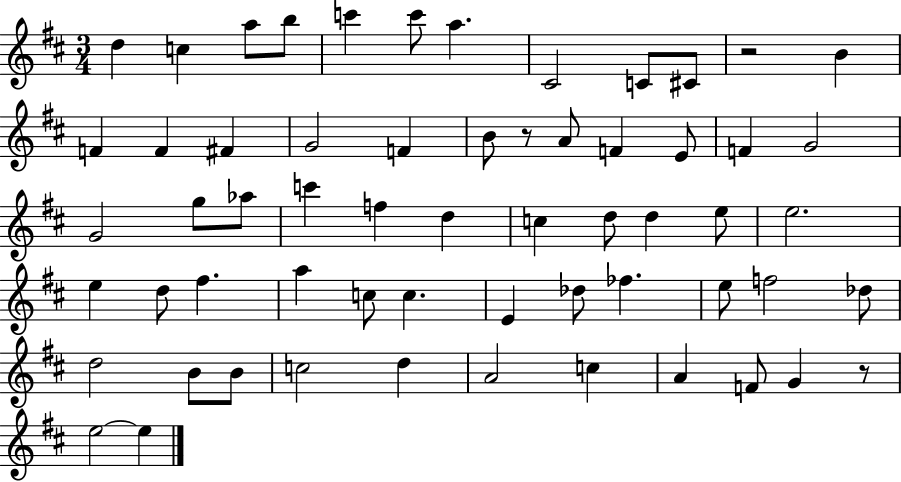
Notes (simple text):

D5/q C5/q A5/e B5/e C6/q C6/e A5/q. C#4/h C4/e C#4/e R/h B4/q F4/q F4/q F#4/q G4/h F4/q B4/e R/e A4/e F4/q E4/e F4/q G4/h G4/h G5/e Ab5/e C6/q F5/q D5/q C5/q D5/e D5/q E5/e E5/h. E5/q D5/e F#5/q. A5/q C5/e C5/q. E4/q Db5/e Fb5/q. E5/e F5/h Db5/e D5/h B4/e B4/e C5/h D5/q A4/h C5/q A4/q F4/e G4/q R/e E5/h E5/q